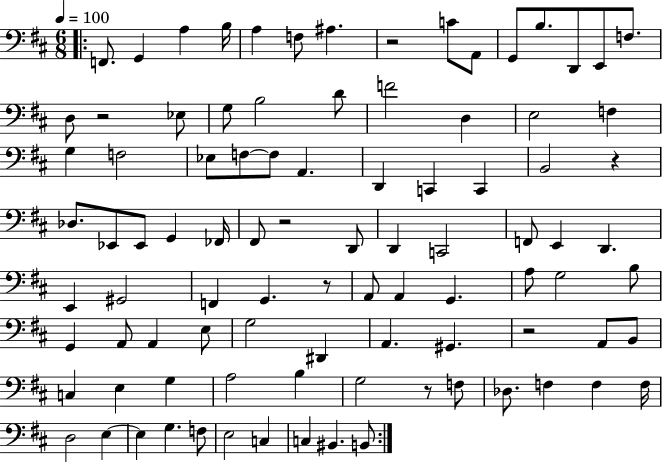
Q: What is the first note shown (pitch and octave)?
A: F2